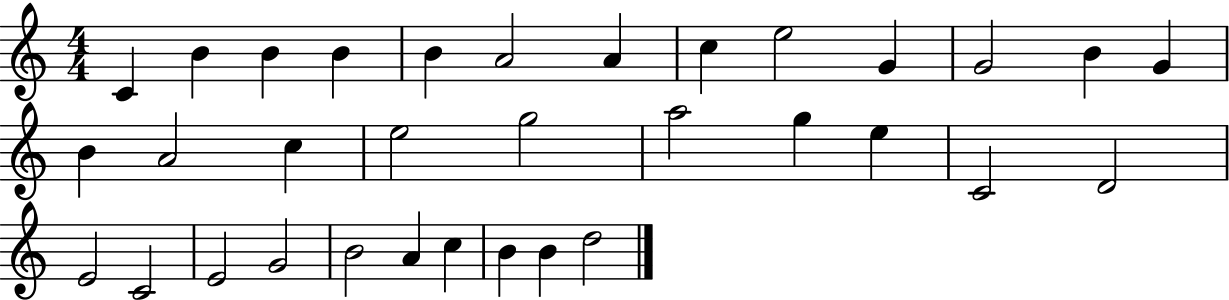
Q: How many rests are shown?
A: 0